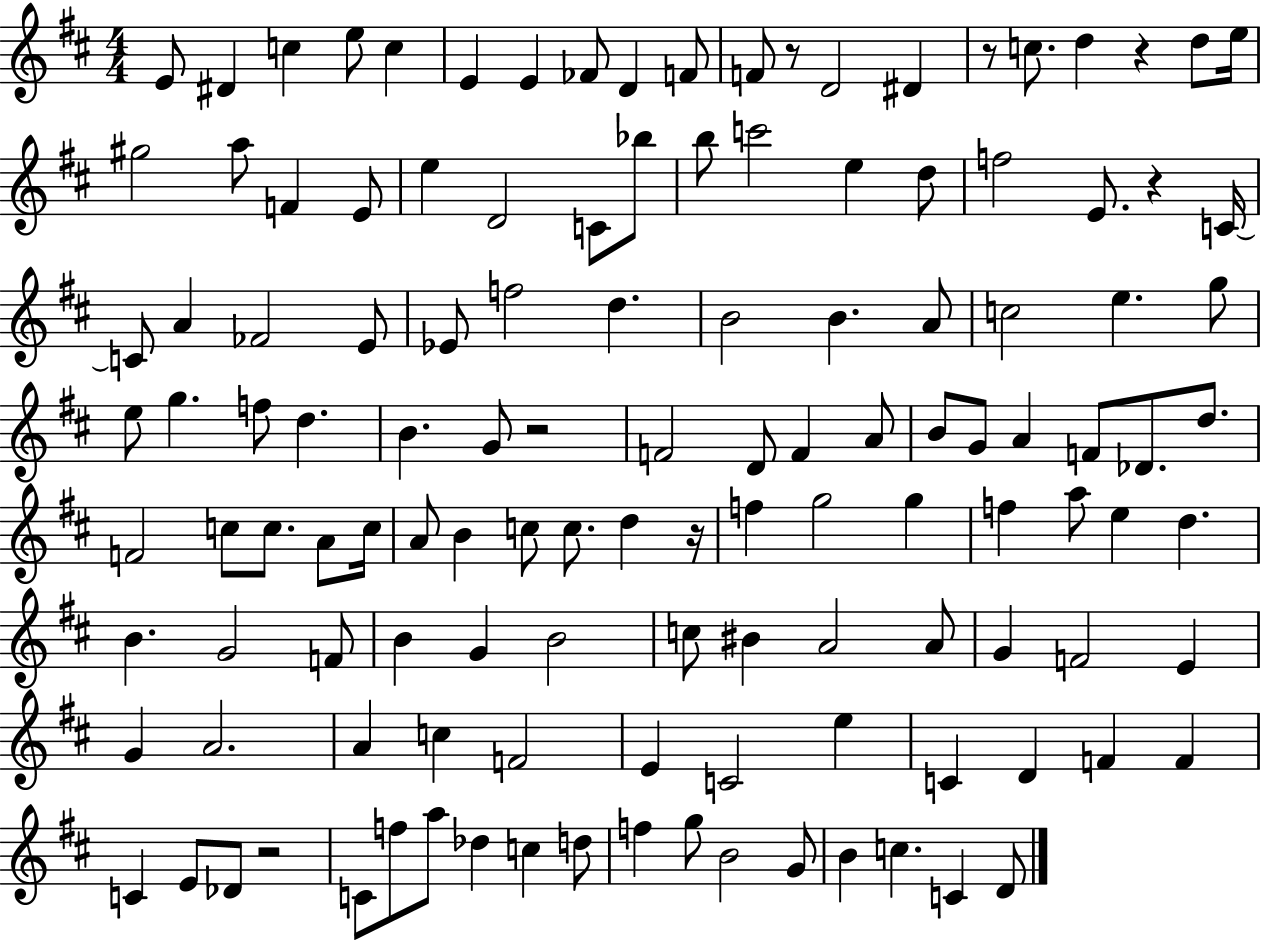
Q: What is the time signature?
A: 4/4